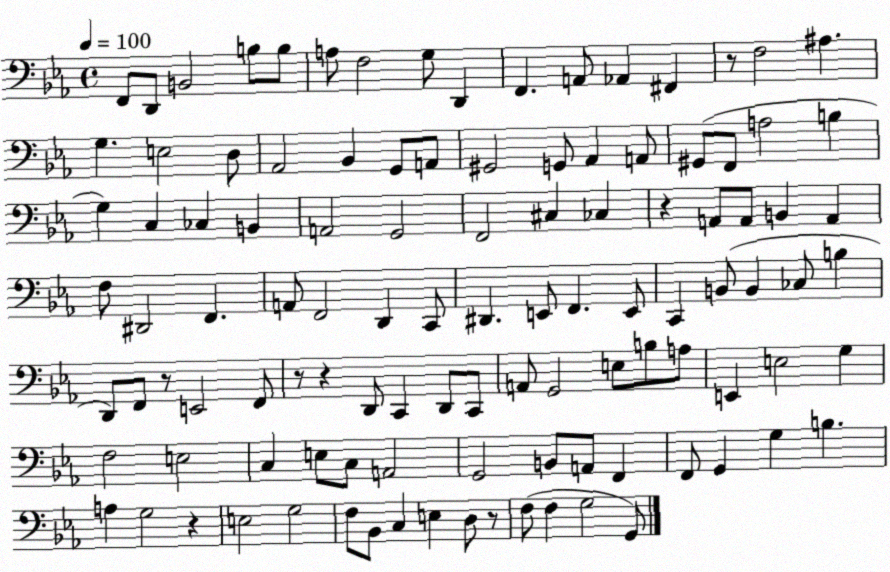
X:1
T:
M:C
L:1/8
Q:1/4=100
K:Eb clef=bass
F,, D,, =B,,4 =B, =B, | =A, F,4 G, D,,2 | F,,3 =A,, _A,,2 ^F,,2 | z F,4 ^A,3 |
G,3 =E,4 D, | A,,4 B,,2 G,, =A,, | ^G,,4 =G,, A,,2 =A,, | (^G,, F,, =A,4 =B,2 |
G,2) C,2 _C,2 =B,,2 | =A,,4 G,,4 | F,,4 ^C,2 _C,2 | z2 =A,, =A,, =B,,2 =A,,2 |
F, ^D,,4 F,,3 | =A,, F,,4 D,,2 C,, | ^D,,3 =E,, F,,3 =E,, | C,,2 (=B,, =B,,2 _C, =B,2 |
D,,) F,, z =E,,4 F,, | z z2 D,, C,,2 D,, C,, | =A,, G,,4 =E, =B, =A, | =E,,2 =E,4 G,2 |
F,4 =E,4 | C,2 =E, C, =A,,4 | G,,4 =B,, =A,, F,,2 | F,, G,,2 G,2 =B,3 |
=A,2 G,4 z2 | =E,4 G,4 | F, B,, C,2 =E,2 D, z | (F, F,2 G,4 G,,) |]